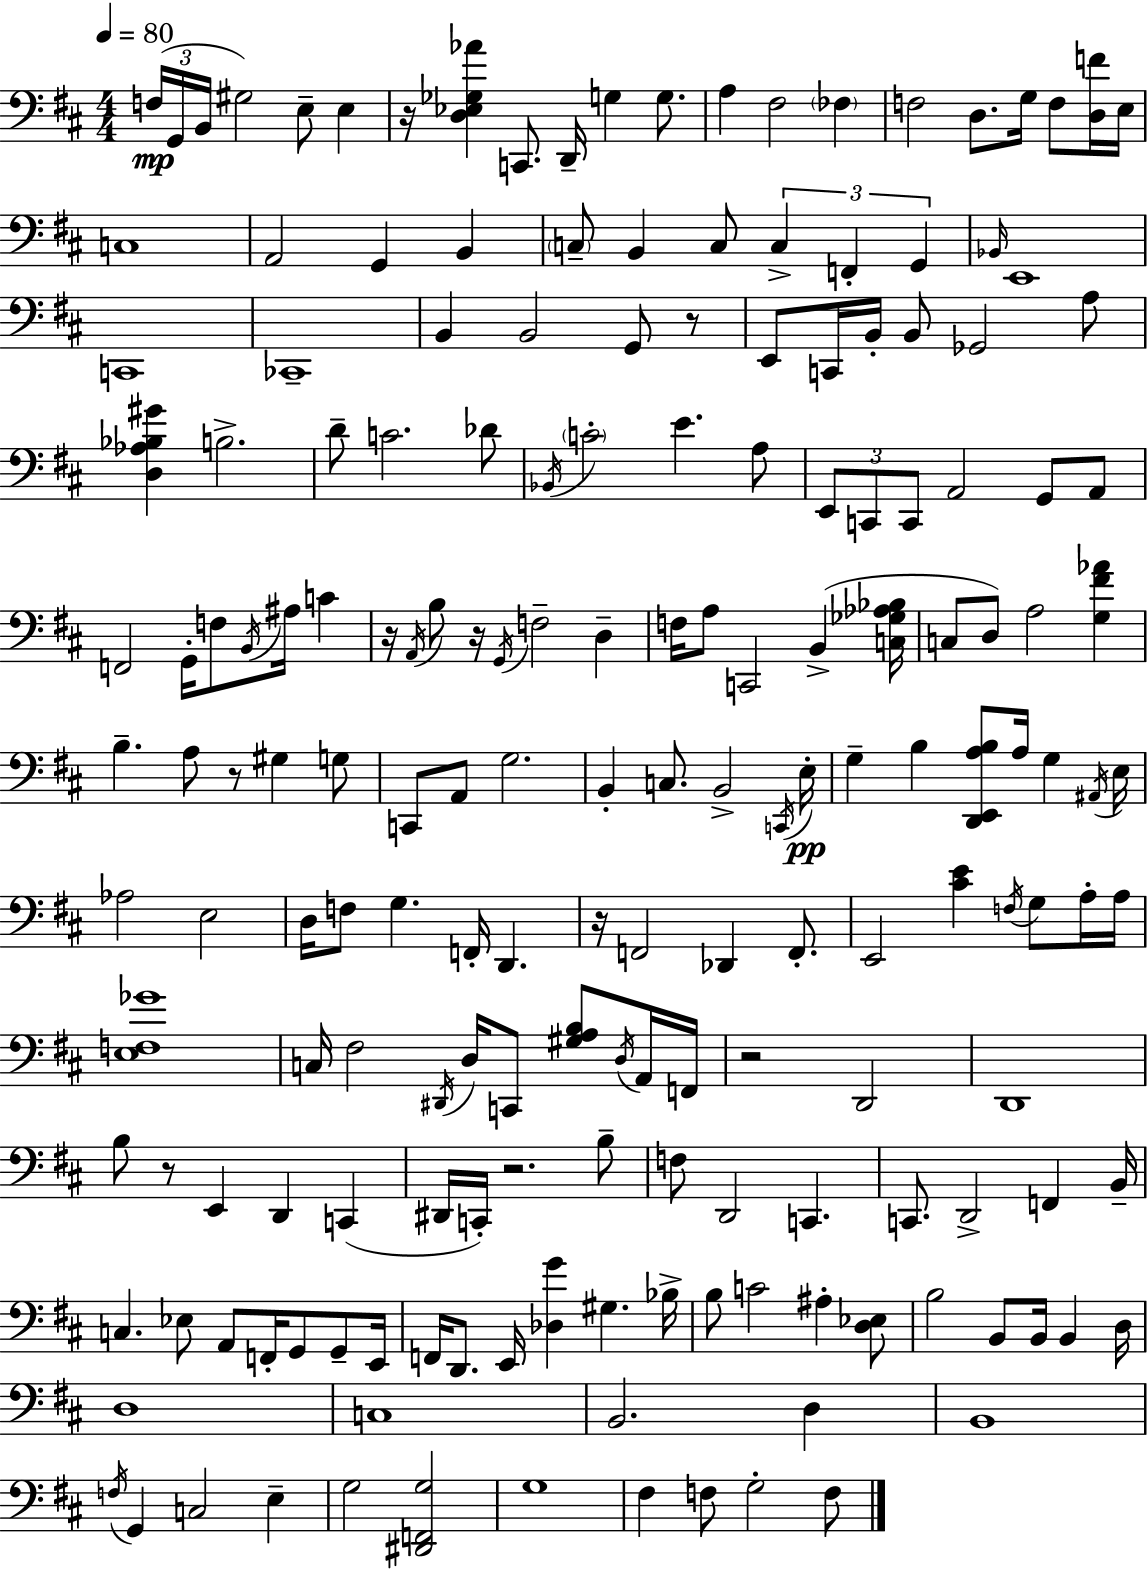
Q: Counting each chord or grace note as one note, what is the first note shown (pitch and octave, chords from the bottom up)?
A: F3